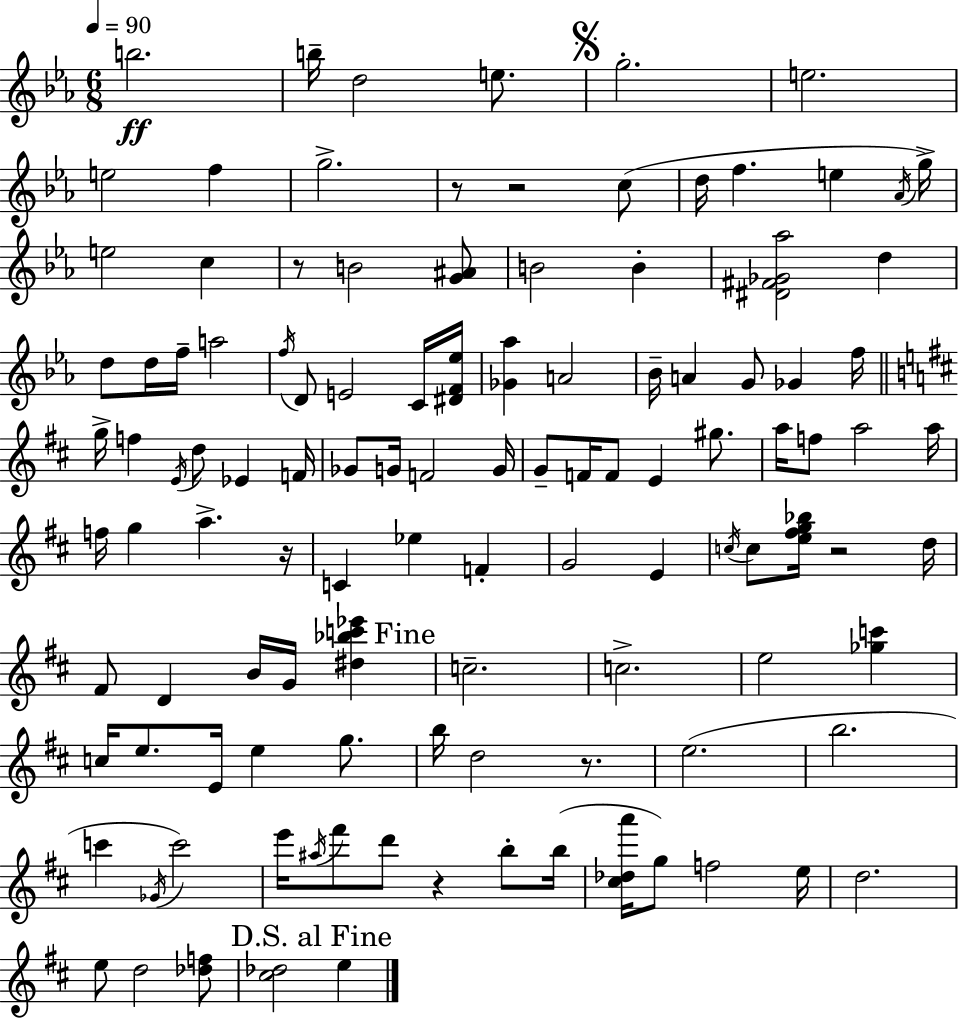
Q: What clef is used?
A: treble